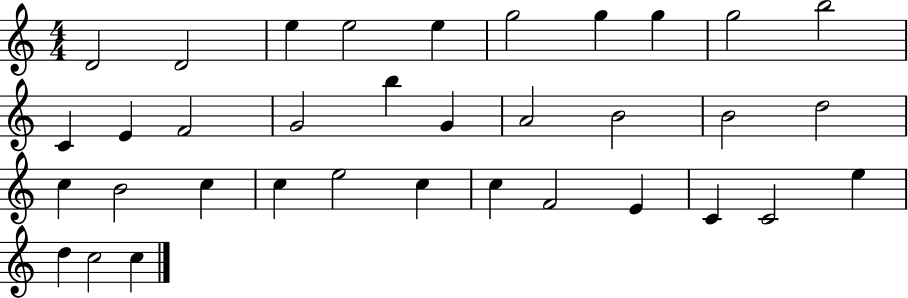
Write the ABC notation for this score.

X:1
T:
M:4/4
L:1/8
K:C
D4 D4 | e2 e4 e2 | g4 g2 g2 | g4 b4 |
C2 E2 F4 | G4 b2 G2 | A4 B4 | B4 d4 |
c2 B4 c2 | c2 e4 c2 | c2 F4 E2 | C2 C4 e2 |
d2 c4 c2 |]